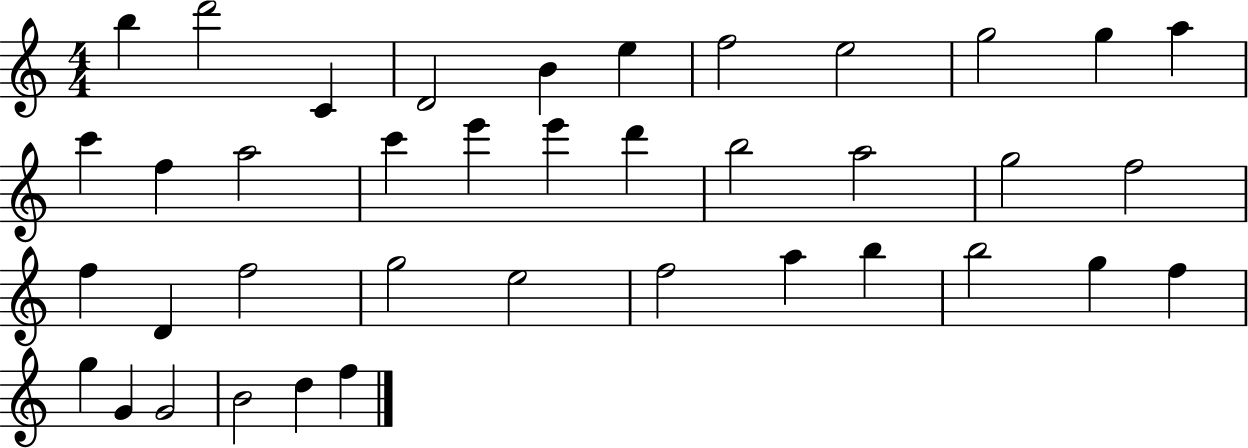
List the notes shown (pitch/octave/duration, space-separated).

B5/q D6/h C4/q D4/h B4/q E5/q F5/h E5/h G5/h G5/q A5/q C6/q F5/q A5/h C6/q E6/q E6/q D6/q B5/h A5/h G5/h F5/h F5/q D4/q F5/h G5/h E5/h F5/h A5/q B5/q B5/h G5/q F5/q G5/q G4/q G4/h B4/h D5/q F5/q